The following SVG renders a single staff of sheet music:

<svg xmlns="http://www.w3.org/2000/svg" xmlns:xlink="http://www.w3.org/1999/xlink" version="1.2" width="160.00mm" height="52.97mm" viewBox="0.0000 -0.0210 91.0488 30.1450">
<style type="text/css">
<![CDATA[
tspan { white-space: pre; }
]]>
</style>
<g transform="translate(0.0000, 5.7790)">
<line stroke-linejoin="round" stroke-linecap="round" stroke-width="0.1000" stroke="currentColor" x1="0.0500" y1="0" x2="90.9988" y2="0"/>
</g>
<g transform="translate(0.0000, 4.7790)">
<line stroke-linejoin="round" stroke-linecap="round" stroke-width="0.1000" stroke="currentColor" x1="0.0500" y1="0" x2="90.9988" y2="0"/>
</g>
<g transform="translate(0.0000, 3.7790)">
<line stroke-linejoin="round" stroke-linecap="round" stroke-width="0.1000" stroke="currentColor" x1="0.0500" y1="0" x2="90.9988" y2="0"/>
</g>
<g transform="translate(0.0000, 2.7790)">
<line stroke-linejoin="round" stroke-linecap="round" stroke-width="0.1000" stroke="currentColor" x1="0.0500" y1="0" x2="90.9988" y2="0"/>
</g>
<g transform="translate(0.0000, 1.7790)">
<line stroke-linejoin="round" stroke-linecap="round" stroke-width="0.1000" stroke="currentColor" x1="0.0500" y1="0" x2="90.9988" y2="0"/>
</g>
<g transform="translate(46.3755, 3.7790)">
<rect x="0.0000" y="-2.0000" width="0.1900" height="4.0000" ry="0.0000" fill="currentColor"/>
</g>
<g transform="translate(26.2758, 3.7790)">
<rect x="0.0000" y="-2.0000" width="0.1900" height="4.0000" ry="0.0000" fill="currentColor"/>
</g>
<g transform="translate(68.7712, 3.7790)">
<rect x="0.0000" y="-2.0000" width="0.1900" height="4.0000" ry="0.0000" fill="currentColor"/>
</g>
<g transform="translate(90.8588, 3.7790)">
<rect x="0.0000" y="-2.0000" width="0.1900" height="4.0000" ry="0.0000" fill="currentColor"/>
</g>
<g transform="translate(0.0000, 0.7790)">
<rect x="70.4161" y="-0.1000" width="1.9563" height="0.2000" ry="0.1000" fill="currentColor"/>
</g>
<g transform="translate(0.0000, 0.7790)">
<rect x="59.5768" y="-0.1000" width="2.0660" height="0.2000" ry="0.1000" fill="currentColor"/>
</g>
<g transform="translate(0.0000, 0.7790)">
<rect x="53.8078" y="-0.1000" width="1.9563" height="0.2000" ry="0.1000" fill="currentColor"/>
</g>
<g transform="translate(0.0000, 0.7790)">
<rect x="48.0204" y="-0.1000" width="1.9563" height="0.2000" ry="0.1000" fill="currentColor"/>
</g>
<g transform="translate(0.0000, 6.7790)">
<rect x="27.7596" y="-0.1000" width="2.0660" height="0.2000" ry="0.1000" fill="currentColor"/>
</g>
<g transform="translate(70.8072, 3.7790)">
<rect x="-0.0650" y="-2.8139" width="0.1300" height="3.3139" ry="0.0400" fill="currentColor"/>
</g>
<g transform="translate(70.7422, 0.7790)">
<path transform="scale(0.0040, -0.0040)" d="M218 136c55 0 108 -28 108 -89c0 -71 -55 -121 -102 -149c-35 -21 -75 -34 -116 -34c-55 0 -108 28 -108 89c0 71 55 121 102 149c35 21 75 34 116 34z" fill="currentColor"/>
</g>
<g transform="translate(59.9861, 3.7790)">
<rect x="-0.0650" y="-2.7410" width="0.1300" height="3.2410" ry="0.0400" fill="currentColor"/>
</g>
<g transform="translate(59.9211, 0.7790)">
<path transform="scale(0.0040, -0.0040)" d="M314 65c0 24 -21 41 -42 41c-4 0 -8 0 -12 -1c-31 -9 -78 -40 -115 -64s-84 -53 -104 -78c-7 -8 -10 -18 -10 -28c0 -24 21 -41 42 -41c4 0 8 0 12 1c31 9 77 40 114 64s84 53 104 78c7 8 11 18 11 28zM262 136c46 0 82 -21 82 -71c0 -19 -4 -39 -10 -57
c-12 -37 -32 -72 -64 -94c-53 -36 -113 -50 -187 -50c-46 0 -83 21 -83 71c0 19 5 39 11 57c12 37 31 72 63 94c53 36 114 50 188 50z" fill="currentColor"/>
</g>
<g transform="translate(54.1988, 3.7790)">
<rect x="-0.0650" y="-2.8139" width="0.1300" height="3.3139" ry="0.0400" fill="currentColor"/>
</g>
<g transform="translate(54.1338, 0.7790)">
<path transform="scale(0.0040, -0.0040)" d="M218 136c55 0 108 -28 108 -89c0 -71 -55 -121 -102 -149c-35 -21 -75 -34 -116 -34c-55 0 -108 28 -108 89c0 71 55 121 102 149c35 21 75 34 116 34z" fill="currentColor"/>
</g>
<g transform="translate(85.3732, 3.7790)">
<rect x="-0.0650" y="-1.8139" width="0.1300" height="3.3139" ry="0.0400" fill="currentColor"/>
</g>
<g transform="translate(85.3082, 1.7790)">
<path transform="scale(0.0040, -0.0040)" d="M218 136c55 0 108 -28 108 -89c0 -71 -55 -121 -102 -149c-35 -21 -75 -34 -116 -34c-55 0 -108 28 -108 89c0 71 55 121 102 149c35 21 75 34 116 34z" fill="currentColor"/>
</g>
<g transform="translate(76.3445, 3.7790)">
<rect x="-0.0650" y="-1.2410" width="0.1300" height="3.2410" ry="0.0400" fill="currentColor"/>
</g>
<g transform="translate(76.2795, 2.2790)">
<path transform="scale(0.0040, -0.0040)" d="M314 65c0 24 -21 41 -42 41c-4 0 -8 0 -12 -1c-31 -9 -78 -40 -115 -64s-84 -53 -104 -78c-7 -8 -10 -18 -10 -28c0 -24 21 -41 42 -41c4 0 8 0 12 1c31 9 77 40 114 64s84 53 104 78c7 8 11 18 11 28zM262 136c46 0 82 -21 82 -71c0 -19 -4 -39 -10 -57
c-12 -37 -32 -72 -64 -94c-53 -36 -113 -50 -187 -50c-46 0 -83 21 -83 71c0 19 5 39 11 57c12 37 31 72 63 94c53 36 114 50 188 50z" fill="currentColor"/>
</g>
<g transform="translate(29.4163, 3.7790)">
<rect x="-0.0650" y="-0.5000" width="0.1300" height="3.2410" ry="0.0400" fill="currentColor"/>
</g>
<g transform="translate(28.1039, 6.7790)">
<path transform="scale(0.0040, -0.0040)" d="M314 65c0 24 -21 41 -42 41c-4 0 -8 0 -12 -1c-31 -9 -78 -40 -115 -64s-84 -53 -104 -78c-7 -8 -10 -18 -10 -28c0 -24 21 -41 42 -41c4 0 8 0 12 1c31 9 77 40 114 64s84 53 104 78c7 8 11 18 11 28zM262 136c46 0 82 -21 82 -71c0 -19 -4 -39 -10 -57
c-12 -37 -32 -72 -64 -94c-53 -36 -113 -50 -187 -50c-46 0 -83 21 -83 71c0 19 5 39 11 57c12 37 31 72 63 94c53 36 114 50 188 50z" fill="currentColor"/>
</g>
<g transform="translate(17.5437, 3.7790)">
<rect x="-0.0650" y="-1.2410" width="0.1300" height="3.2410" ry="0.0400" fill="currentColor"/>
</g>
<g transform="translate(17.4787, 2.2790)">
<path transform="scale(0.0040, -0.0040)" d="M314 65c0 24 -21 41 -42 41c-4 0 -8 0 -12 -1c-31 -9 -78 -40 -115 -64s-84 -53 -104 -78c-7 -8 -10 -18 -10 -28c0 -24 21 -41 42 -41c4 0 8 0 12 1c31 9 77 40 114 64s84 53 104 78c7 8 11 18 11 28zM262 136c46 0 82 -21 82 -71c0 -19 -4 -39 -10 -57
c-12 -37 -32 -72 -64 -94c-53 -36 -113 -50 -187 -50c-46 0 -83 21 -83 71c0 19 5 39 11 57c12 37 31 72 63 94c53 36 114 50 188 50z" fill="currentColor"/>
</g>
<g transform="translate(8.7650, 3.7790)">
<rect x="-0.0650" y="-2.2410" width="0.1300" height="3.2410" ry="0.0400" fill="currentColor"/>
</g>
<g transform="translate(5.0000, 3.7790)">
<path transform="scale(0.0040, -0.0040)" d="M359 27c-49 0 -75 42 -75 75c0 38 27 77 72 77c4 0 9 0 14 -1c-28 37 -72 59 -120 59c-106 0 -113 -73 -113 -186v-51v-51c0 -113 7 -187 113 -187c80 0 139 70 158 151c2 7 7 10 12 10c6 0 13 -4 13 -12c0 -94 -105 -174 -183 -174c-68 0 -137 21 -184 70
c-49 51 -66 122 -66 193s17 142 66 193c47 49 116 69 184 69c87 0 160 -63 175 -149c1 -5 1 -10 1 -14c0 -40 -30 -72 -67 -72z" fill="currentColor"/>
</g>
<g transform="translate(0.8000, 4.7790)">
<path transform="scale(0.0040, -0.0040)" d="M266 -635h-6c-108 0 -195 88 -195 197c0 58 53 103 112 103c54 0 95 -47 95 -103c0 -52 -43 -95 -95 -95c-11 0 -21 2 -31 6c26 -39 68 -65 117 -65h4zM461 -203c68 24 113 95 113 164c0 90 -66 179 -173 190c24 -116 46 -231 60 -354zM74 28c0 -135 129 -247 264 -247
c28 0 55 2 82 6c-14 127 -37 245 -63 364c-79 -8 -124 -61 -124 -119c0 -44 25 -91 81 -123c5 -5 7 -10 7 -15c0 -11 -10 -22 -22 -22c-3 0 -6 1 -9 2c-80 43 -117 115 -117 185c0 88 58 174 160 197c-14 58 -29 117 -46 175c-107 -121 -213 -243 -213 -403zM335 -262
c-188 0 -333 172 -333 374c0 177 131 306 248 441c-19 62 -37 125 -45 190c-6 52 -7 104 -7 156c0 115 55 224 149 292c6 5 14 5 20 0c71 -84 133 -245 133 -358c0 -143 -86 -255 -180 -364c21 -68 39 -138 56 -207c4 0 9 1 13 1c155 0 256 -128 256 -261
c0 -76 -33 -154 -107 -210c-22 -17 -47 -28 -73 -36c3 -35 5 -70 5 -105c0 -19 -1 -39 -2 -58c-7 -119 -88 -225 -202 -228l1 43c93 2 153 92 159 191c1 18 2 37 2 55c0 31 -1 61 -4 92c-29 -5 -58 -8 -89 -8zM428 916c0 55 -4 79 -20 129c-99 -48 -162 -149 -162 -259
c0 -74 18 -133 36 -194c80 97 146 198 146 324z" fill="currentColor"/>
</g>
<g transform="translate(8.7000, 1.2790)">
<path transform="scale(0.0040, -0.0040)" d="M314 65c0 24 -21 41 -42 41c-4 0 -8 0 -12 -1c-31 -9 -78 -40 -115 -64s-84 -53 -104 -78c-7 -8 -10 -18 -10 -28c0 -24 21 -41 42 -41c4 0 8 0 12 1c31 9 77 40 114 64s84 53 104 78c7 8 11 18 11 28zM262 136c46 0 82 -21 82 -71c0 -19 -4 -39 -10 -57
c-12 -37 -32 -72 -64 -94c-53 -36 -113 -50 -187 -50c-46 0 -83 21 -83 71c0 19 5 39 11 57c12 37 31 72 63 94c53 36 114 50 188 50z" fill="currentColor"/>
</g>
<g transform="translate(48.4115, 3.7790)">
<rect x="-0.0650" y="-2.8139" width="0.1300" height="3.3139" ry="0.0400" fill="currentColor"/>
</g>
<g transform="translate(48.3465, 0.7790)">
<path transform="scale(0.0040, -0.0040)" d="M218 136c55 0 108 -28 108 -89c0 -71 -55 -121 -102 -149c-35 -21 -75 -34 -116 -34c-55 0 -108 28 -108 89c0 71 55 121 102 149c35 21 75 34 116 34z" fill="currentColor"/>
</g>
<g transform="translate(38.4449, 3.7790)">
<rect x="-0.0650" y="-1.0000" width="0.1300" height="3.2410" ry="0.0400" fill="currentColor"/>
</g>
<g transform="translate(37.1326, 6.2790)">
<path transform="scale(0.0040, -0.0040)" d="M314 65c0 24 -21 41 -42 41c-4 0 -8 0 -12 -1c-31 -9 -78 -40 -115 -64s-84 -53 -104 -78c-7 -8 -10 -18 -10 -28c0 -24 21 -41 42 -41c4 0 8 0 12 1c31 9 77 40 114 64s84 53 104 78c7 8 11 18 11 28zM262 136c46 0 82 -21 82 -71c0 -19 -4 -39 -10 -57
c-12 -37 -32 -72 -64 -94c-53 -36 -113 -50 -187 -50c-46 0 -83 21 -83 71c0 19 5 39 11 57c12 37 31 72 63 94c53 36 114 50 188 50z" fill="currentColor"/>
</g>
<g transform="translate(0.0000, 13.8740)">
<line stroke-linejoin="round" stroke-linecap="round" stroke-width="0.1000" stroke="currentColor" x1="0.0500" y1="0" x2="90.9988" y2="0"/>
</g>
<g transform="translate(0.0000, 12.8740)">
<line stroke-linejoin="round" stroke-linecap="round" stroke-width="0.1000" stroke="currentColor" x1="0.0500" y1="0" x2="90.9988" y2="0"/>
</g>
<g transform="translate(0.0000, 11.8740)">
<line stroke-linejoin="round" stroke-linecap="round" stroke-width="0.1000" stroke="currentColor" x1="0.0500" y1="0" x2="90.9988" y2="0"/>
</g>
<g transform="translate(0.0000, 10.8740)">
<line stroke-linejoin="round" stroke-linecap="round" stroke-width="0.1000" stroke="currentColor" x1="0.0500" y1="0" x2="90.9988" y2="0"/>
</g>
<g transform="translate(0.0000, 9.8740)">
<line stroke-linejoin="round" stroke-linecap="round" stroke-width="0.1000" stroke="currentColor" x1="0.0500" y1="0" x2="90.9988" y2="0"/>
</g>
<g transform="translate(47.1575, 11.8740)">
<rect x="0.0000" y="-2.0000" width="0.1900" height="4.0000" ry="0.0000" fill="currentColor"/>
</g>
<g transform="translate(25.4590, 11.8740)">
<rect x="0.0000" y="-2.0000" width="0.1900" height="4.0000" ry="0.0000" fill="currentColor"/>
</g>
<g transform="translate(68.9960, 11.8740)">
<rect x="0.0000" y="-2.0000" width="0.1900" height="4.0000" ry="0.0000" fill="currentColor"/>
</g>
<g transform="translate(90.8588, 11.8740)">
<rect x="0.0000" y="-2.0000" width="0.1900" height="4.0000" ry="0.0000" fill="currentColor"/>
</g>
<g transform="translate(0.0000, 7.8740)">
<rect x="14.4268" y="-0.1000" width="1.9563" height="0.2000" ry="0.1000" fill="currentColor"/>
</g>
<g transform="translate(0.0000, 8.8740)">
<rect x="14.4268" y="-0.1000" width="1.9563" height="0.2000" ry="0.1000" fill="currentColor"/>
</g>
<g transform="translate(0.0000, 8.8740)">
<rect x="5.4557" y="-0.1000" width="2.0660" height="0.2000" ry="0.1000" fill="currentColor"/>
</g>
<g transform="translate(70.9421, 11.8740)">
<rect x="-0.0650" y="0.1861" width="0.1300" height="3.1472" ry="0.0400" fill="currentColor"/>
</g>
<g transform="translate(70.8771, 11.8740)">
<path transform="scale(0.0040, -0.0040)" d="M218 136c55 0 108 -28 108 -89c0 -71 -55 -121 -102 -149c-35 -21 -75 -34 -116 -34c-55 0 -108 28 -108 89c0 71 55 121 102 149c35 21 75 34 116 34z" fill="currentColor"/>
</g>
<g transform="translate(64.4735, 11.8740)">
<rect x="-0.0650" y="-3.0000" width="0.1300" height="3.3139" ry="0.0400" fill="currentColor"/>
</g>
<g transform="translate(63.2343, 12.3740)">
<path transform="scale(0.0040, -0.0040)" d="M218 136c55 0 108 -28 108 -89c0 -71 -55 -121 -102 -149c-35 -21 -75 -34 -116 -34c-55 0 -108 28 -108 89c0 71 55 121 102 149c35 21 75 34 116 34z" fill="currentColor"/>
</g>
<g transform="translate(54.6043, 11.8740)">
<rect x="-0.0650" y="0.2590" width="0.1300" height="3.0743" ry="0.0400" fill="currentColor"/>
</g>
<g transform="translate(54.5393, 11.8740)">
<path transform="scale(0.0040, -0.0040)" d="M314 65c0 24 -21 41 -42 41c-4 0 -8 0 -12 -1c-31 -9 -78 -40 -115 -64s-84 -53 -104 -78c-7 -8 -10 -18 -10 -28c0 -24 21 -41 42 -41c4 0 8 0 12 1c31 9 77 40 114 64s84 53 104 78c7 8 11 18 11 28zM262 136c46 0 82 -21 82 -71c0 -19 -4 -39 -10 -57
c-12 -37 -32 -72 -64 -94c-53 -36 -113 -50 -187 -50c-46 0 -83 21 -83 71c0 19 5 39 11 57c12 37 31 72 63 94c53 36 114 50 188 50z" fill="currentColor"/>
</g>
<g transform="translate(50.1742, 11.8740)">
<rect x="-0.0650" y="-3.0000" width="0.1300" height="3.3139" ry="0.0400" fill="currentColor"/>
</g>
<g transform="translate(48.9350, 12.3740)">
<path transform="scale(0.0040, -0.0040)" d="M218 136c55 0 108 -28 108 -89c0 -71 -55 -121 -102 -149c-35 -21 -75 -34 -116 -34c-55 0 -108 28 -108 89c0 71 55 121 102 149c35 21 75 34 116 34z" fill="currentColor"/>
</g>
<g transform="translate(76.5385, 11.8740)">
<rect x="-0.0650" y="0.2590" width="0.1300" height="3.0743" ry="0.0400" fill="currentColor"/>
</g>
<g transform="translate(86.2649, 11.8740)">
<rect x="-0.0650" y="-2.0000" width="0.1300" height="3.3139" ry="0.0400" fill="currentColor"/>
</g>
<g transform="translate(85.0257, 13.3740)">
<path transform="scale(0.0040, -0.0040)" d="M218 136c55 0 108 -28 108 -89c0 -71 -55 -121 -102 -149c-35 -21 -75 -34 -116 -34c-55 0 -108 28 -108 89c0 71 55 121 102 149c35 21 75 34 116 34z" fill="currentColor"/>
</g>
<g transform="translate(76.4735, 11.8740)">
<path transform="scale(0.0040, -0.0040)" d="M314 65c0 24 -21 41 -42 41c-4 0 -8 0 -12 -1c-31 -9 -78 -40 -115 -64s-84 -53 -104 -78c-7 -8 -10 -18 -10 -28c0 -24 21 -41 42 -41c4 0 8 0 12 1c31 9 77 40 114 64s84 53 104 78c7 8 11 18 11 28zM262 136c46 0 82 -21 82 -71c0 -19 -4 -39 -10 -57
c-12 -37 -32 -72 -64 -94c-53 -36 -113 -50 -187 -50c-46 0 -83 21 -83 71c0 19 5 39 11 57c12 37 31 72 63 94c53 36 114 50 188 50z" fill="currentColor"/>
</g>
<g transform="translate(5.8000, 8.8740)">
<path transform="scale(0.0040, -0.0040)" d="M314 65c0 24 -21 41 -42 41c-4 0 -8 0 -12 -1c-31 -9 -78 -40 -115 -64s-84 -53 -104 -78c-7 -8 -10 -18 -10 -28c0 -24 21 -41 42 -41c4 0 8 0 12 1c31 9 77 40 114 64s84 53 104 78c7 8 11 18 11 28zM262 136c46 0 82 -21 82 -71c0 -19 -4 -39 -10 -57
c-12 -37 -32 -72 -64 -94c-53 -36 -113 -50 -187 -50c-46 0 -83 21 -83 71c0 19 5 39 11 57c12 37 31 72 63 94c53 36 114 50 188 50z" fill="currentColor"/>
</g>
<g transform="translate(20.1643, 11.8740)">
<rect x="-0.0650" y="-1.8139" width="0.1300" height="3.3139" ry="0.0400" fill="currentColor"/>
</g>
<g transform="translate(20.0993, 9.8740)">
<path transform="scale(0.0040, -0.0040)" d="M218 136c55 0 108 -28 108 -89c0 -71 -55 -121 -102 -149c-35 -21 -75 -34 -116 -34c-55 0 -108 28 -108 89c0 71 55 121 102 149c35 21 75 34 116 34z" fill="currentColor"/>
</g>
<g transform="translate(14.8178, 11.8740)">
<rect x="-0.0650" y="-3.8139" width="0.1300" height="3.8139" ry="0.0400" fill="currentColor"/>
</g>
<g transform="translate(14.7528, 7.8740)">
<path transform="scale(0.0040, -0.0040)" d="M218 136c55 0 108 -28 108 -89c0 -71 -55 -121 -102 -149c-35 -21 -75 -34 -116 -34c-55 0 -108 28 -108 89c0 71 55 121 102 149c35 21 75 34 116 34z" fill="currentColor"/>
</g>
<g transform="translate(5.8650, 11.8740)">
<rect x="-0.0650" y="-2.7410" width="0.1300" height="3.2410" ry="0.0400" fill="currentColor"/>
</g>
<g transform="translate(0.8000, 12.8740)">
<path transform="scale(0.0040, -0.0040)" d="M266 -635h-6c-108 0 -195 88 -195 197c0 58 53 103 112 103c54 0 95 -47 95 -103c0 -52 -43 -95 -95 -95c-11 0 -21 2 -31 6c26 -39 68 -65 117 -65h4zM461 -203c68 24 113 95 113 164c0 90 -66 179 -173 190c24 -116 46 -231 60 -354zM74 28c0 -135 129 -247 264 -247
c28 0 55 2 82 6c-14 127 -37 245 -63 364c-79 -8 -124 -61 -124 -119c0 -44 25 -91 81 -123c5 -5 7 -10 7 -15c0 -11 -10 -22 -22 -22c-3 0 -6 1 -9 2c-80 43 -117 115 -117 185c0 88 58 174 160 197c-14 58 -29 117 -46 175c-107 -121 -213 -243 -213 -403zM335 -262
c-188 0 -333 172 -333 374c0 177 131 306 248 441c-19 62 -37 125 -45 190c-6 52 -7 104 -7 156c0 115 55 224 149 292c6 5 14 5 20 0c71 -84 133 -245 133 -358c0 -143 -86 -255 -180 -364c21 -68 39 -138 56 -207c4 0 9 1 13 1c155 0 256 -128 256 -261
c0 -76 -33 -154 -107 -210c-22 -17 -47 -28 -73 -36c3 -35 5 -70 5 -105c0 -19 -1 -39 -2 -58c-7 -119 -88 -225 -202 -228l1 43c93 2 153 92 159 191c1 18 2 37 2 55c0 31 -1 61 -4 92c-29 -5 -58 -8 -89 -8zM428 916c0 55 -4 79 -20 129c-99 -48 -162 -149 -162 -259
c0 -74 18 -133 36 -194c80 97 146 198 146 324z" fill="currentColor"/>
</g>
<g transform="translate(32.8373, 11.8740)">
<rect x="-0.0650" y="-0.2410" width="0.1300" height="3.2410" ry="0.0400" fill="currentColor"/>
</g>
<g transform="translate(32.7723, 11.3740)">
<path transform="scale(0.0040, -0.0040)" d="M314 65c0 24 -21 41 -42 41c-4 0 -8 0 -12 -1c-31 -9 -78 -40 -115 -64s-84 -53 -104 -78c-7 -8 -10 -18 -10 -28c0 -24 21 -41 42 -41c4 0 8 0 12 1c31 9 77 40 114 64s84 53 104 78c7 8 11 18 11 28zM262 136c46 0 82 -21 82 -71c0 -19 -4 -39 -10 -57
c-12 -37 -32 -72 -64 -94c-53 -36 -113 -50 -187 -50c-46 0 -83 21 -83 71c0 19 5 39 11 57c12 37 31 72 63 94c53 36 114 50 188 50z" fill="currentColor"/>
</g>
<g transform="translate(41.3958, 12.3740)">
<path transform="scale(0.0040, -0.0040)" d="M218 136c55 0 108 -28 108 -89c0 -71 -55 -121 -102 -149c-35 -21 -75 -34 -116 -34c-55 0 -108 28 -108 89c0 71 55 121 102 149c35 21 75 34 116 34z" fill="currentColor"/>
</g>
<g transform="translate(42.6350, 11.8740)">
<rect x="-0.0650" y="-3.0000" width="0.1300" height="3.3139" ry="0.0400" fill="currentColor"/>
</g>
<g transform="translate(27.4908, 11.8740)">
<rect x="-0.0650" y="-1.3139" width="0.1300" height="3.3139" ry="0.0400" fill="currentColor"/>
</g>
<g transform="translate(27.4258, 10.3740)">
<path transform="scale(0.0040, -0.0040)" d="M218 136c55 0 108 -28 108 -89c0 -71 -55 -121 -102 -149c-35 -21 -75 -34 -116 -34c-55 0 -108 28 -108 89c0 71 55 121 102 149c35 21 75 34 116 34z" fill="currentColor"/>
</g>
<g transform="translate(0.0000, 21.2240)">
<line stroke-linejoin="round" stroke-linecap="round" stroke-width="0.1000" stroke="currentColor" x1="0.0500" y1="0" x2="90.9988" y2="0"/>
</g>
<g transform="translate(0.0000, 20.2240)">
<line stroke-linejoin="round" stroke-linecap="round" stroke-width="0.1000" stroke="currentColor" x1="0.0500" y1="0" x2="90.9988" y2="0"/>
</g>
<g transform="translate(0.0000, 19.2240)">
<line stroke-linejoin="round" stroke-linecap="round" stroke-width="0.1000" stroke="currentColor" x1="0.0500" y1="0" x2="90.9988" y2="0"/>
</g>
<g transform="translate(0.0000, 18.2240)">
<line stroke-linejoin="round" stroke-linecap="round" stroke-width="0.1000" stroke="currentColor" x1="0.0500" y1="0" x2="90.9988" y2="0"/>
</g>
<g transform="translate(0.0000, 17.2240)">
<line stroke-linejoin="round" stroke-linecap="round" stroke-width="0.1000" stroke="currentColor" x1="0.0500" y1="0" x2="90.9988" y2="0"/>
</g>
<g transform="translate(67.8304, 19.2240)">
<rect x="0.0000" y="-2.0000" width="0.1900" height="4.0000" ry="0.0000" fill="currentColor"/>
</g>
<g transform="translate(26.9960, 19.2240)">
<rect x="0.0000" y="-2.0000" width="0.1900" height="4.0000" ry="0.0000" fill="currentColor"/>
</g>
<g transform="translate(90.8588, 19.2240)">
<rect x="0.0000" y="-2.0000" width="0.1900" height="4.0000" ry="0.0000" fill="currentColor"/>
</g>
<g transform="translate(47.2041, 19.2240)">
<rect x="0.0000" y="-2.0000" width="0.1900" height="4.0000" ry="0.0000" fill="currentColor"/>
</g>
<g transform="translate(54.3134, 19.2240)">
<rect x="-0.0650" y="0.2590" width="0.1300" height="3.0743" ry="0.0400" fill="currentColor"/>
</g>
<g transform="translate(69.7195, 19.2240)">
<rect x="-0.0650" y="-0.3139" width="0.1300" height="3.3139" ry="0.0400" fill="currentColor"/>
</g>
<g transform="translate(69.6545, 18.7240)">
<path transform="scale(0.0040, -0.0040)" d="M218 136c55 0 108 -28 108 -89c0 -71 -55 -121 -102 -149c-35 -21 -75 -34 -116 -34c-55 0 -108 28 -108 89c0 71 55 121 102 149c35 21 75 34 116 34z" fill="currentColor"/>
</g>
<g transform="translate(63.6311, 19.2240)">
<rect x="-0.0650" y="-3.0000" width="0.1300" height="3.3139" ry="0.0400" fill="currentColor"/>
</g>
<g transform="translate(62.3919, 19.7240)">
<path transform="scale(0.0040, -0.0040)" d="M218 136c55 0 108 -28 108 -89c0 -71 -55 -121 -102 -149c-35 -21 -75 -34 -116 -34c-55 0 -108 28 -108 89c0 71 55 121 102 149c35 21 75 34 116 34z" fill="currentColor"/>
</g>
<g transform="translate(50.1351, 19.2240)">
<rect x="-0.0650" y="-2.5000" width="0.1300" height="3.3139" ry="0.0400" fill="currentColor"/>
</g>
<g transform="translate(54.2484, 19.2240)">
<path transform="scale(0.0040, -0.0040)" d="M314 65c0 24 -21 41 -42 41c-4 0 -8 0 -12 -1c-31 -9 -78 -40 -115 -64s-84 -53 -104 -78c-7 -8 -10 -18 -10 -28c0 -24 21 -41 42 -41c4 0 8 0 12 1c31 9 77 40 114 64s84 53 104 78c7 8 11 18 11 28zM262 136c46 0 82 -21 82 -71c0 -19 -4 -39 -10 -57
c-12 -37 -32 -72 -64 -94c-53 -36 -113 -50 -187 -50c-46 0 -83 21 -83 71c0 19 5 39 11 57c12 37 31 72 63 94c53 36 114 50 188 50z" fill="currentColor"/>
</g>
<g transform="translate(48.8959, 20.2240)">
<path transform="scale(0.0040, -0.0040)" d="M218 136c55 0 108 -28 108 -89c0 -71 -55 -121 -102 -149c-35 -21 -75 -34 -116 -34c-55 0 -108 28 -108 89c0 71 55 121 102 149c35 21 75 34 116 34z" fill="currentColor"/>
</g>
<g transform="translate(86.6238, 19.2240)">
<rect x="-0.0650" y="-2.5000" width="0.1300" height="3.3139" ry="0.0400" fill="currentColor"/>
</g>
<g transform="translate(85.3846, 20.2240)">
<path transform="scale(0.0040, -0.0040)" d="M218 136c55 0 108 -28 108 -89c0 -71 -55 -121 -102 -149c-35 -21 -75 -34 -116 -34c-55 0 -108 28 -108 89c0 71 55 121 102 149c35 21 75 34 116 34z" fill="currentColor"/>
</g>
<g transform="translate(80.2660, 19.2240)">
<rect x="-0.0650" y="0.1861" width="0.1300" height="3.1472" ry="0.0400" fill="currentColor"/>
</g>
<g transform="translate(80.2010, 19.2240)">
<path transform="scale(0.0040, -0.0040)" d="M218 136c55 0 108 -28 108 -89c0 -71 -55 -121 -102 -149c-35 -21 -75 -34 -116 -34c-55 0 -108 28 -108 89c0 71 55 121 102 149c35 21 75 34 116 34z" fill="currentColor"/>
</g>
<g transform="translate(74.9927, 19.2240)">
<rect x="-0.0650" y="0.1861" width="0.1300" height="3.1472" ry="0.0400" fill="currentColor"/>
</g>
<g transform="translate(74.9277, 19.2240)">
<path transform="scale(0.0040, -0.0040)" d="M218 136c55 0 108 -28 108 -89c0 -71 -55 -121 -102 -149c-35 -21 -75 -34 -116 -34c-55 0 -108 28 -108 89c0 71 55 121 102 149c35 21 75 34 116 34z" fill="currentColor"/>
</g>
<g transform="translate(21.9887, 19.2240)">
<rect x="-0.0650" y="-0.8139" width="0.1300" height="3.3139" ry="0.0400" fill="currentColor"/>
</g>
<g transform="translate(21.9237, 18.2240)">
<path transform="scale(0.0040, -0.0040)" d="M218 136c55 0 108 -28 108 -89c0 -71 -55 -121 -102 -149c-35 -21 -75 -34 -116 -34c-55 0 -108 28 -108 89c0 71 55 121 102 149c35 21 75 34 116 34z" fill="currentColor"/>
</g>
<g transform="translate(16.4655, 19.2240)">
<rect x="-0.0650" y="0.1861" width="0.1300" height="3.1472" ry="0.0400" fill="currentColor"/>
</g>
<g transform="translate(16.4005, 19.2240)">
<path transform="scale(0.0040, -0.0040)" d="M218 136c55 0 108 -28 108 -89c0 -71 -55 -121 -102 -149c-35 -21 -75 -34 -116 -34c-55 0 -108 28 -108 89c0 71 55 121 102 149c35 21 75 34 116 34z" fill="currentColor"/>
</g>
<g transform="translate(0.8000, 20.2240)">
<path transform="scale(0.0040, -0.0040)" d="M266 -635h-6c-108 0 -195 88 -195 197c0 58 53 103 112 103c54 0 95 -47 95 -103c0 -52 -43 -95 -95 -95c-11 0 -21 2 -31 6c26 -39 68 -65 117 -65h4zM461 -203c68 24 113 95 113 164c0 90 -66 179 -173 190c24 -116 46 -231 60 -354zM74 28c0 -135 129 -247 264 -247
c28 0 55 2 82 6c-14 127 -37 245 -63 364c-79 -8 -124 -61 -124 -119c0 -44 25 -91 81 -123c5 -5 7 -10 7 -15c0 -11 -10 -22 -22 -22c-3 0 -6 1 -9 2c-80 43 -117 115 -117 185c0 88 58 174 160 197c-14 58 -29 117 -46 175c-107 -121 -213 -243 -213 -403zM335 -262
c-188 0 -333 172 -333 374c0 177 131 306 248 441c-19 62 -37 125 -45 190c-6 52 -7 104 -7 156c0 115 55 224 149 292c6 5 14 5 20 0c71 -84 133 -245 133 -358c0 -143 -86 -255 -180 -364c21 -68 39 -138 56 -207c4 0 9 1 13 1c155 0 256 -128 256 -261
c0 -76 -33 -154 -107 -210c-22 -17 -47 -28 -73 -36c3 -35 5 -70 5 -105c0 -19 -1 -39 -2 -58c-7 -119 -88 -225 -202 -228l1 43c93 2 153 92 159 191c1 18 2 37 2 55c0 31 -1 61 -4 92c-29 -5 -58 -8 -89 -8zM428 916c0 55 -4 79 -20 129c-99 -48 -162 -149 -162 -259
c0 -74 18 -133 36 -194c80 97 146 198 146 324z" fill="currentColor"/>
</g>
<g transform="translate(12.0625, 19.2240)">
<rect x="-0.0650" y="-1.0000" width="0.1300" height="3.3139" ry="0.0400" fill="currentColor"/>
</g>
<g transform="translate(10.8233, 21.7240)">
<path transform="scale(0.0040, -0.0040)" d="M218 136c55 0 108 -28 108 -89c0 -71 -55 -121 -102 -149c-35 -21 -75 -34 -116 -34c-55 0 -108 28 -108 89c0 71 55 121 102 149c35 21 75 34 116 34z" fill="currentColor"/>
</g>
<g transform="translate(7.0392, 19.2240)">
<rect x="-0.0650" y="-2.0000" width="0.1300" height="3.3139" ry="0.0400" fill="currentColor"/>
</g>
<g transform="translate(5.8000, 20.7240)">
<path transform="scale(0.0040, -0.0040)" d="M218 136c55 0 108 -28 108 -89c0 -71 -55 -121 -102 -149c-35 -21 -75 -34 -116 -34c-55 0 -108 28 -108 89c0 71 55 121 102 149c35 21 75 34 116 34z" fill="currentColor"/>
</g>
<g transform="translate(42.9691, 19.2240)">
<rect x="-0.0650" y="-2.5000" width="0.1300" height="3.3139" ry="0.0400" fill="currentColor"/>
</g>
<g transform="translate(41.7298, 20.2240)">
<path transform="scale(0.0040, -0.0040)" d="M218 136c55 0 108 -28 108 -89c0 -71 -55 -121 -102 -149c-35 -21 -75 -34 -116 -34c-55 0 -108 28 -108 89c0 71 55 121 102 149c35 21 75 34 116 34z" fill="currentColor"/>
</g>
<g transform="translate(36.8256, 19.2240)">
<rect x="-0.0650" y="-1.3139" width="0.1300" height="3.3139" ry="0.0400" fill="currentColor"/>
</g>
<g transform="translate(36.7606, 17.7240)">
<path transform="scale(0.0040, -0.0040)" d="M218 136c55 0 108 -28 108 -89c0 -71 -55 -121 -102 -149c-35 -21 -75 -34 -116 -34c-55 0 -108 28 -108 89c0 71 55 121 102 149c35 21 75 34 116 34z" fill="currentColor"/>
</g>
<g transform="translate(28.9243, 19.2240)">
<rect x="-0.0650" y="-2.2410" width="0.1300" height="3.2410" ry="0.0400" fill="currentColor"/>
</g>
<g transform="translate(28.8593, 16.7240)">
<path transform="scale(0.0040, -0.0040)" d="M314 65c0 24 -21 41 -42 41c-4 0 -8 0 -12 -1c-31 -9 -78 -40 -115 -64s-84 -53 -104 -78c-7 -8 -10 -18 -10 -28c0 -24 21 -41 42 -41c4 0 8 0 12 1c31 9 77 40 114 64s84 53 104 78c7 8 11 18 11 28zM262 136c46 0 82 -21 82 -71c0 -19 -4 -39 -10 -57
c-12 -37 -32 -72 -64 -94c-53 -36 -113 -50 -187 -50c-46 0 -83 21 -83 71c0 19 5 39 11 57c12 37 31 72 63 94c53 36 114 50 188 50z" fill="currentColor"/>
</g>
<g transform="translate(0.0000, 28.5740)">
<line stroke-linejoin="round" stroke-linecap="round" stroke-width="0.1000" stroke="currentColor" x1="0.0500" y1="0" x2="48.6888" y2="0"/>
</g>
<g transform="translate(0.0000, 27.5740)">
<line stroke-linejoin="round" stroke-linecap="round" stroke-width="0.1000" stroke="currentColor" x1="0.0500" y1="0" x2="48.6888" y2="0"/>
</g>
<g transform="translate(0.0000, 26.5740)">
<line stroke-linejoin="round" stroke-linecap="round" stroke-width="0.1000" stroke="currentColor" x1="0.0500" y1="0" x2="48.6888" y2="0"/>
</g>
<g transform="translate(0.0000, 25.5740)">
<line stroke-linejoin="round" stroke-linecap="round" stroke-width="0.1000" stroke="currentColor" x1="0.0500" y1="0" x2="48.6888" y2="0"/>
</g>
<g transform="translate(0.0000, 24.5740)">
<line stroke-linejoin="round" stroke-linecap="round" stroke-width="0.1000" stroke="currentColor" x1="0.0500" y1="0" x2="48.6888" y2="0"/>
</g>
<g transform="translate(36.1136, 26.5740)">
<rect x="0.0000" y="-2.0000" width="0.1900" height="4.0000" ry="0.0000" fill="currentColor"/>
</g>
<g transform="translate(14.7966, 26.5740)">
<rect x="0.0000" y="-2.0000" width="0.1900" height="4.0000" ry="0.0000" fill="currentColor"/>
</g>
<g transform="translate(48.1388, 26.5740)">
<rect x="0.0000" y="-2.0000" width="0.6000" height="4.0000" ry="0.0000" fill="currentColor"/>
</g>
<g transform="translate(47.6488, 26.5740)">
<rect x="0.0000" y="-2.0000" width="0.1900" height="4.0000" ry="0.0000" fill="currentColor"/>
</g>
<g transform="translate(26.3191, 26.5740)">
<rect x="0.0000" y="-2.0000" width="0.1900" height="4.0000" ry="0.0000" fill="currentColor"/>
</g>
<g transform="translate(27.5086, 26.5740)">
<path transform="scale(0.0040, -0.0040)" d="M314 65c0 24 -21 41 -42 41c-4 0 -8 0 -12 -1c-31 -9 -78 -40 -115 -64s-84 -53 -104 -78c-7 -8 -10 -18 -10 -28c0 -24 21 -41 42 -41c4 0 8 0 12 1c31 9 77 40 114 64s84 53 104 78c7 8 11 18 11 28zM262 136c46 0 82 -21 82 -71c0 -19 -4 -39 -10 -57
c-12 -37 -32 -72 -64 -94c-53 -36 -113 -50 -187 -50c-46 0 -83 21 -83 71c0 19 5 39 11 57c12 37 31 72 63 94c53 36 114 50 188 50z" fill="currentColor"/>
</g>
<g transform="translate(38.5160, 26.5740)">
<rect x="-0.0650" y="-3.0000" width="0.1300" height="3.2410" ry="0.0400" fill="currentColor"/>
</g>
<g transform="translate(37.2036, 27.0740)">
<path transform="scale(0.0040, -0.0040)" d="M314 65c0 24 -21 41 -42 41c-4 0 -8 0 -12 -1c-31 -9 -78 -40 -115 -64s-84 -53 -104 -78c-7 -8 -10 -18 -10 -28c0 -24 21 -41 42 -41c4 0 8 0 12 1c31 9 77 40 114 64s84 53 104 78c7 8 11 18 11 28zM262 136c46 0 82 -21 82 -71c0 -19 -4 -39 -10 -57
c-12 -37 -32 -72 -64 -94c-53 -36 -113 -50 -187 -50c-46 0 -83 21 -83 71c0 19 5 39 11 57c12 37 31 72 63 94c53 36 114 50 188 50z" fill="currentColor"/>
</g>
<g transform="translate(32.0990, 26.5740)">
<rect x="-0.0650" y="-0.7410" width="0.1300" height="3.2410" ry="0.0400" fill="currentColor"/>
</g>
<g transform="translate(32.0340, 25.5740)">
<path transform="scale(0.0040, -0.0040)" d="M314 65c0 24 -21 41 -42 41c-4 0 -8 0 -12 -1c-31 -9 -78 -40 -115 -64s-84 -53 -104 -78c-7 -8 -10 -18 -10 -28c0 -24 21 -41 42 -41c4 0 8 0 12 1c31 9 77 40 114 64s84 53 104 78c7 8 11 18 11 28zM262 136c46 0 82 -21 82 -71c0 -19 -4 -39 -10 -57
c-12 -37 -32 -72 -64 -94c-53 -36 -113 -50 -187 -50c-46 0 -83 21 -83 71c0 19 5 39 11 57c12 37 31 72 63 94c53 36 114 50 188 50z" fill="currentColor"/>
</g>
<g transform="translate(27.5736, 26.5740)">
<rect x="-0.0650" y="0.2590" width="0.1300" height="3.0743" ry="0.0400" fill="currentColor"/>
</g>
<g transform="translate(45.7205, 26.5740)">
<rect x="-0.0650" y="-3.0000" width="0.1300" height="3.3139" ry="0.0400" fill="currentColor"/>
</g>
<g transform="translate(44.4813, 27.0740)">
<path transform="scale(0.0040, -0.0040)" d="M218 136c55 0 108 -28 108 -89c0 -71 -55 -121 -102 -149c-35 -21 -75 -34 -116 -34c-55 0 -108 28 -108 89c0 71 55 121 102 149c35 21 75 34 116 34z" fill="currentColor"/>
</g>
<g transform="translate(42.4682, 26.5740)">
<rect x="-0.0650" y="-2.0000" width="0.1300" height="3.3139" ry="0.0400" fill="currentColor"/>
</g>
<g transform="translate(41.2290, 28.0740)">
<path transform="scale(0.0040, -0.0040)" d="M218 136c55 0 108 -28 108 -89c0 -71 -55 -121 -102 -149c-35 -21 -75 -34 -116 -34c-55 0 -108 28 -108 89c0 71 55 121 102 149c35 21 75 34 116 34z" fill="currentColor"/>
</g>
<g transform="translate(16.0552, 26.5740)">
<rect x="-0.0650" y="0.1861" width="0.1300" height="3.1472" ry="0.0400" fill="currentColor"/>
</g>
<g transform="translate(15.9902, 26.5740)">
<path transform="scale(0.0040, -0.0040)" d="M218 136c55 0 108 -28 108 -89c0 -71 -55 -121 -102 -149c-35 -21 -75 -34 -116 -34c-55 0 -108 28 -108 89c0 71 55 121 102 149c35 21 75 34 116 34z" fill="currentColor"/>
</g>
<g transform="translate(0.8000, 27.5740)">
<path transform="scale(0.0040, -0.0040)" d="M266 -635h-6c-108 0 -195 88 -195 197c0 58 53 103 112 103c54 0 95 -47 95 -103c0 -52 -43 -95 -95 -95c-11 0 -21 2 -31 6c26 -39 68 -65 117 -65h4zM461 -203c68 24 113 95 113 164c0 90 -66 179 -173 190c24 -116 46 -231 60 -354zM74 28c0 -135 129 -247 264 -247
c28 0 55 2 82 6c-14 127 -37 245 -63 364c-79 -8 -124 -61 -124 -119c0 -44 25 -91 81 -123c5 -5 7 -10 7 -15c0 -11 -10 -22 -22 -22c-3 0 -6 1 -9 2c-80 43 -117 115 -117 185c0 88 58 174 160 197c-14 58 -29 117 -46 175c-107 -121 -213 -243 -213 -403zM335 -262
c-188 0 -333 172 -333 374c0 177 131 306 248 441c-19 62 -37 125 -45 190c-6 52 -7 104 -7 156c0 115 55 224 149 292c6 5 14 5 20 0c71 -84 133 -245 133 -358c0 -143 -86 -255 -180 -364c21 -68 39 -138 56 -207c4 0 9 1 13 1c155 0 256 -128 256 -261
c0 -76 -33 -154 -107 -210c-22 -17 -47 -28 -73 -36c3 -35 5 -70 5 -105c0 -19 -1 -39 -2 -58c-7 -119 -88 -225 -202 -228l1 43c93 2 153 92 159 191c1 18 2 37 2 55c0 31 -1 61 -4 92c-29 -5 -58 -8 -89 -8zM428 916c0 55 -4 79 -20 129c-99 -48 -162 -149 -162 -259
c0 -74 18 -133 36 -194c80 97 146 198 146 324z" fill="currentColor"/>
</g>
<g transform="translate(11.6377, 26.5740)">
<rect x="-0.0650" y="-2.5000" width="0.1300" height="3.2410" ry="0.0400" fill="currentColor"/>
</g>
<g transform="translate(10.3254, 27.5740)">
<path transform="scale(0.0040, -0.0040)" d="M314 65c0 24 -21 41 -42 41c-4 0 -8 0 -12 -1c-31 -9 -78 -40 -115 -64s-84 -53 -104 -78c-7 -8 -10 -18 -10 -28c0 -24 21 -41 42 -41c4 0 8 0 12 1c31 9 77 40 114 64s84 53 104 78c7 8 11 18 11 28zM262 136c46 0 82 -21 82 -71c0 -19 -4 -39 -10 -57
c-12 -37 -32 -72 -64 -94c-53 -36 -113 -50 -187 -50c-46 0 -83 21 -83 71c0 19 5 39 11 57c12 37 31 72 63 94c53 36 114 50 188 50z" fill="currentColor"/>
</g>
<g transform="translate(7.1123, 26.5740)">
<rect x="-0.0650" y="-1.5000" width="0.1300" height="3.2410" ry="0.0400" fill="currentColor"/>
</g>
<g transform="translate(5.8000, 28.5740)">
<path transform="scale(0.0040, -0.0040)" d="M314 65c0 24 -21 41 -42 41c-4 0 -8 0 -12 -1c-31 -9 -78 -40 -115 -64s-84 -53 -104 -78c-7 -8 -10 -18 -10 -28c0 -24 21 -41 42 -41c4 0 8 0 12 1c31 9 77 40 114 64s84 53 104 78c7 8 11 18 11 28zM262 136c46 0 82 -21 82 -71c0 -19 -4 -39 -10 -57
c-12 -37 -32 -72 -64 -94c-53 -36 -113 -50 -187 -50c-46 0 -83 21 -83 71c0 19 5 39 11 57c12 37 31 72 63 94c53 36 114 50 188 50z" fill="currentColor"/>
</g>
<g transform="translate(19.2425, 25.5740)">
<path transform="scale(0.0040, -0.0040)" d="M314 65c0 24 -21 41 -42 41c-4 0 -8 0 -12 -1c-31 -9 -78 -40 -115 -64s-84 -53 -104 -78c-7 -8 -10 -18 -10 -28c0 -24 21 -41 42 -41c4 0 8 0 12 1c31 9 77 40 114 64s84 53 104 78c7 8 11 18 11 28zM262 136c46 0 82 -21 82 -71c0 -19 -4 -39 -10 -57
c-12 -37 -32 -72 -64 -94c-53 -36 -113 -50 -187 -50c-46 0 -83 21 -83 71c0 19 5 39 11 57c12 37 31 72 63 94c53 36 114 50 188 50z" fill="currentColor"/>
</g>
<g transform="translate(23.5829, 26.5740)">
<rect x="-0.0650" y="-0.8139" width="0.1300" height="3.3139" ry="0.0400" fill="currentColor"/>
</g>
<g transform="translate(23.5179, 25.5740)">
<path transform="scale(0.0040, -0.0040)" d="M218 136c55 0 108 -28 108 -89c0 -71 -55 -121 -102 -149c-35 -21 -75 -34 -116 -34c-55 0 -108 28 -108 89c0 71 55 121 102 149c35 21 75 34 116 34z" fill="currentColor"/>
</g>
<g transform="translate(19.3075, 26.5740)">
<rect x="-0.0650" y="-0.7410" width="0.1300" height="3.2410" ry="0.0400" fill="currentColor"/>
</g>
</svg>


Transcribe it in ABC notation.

X:1
T:
M:C
L:1/8
K:C
g4 e4 | C4 D4 | a2 a2 a4 | a2 e4 f2 |
a4 c'2 f2 | e2 c4 A2 | A2 B4 A2 | B2 B4 F2 |
F2 D2 B2 d2 | g4 e2 G2 | G2 B4 A2 | c2 B2 B2 G2 |
E4 G4 | B2 d4 d2 | B4 d4 | A4 F2 A2 |]